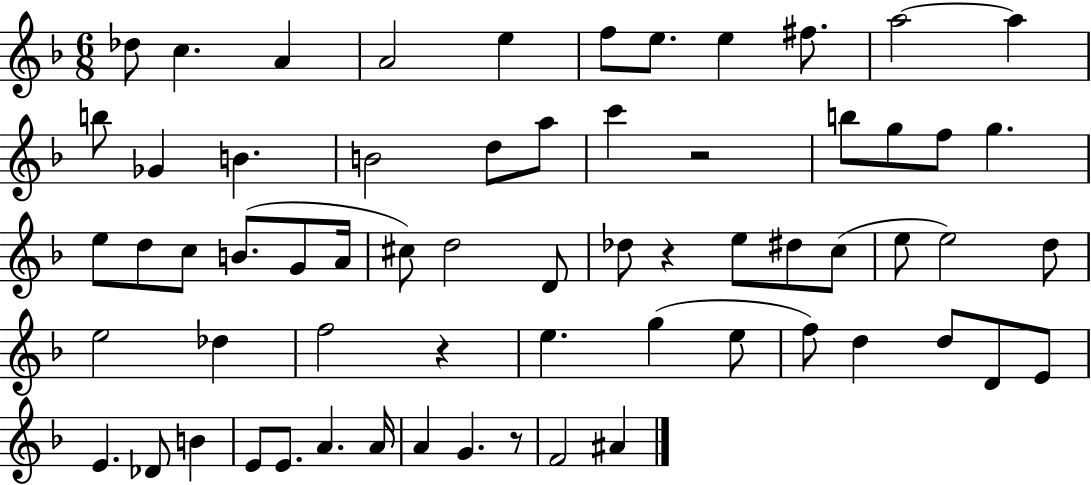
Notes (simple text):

Db5/e C5/q. A4/q A4/h E5/q F5/e E5/e. E5/q F#5/e. A5/h A5/q B5/e Gb4/q B4/q. B4/h D5/e A5/e C6/q R/h B5/e G5/e F5/e G5/q. E5/e D5/e C5/e B4/e. G4/e A4/s C#5/e D5/h D4/e Db5/e R/q E5/e D#5/e C5/e E5/e E5/h D5/e E5/h Db5/q F5/h R/q E5/q. G5/q E5/e F5/e D5/q D5/e D4/e E4/e E4/q. Db4/e B4/q E4/e E4/e. A4/q. A4/s A4/q G4/q. R/e F4/h A#4/q